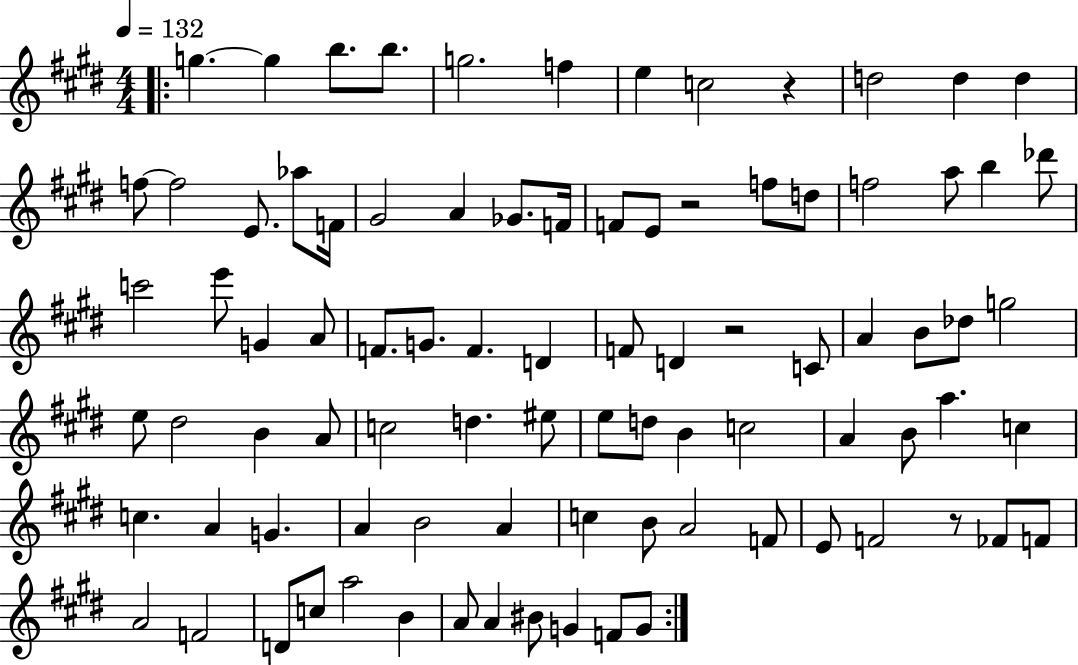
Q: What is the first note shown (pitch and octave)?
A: G5